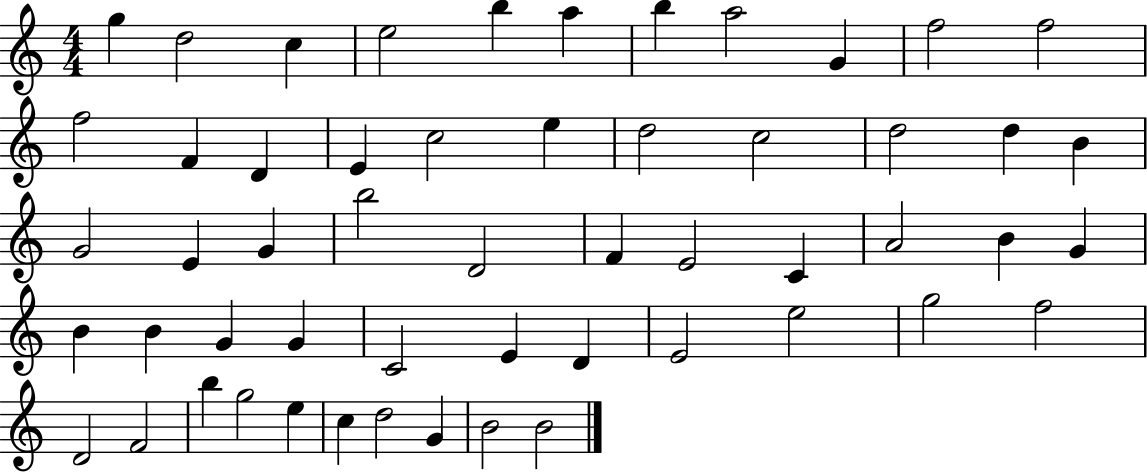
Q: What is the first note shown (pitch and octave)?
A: G5